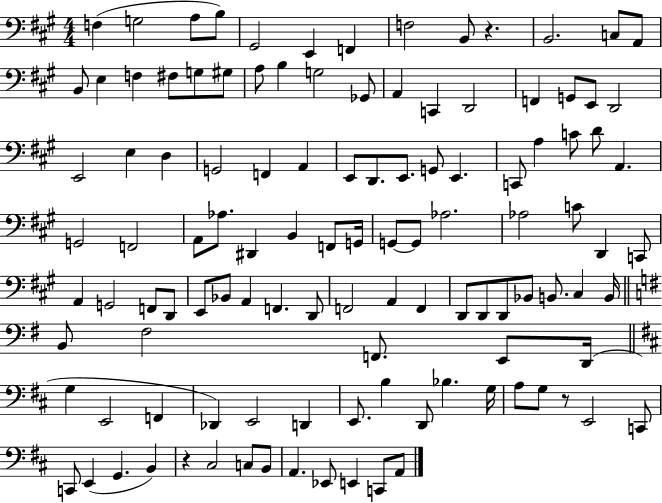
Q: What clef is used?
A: bass